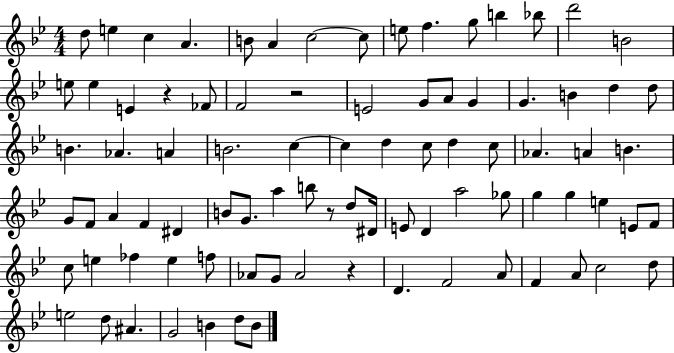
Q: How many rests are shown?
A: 4